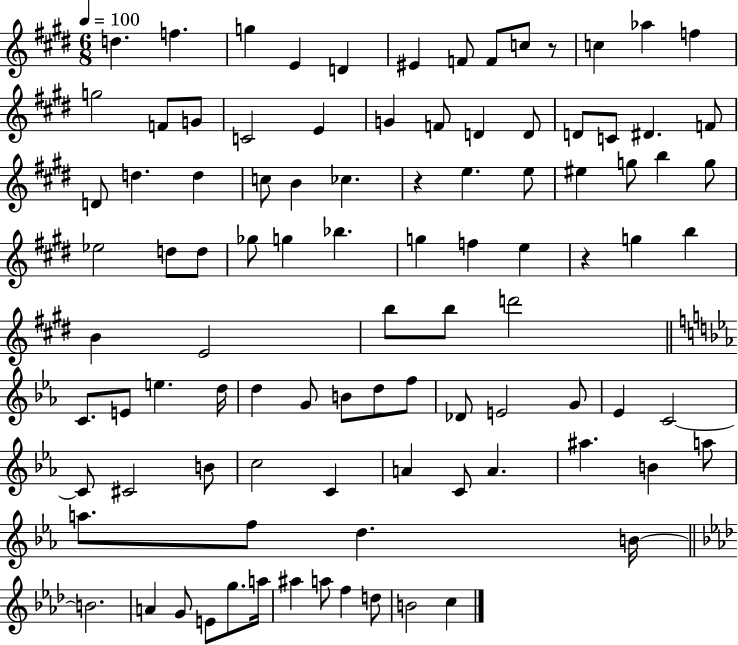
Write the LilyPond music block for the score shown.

{
  \clef treble
  \numericTimeSignature
  \time 6/8
  \key e \major
  \tempo 4 = 100
  d''4. f''4. | g''4 e'4 d'4 | eis'4 f'8 f'8 c''8 r8 | c''4 aes''4 f''4 | \break g''2 f'8 g'8 | c'2 e'4 | g'4 f'8 d'4 d'8 | d'8 c'8 dis'4. f'8 | \break d'8 d''4. d''4 | c''8 b'4 ces''4. | r4 e''4. e''8 | eis''4 g''8 b''4 g''8 | \break ees''2 d''8 d''8 | ges''8 g''4 bes''4. | g''4 f''4 e''4 | r4 g''4 b''4 | \break b'4 e'2 | b''8 b''8 d'''2 | \bar "||" \break \key c \minor c'8. e'8 e''4. d''16 | d''4 g'8 b'8 d''8 f''8 | des'8 e'2 g'8 | ees'4 c'2~ | \break c'8 cis'2 b'8 | c''2 c'4 | a'4 c'8 a'4. | ais''4. b'4 a''8 | \break a''8. f''8 d''4. b'16~ | \bar "||" \break \key aes \major b'2. | a'4 g'8 e'8 g''8. a''16 | ais''4 a''8 f''4 d''8 | b'2 c''4 | \break \bar "|."
}